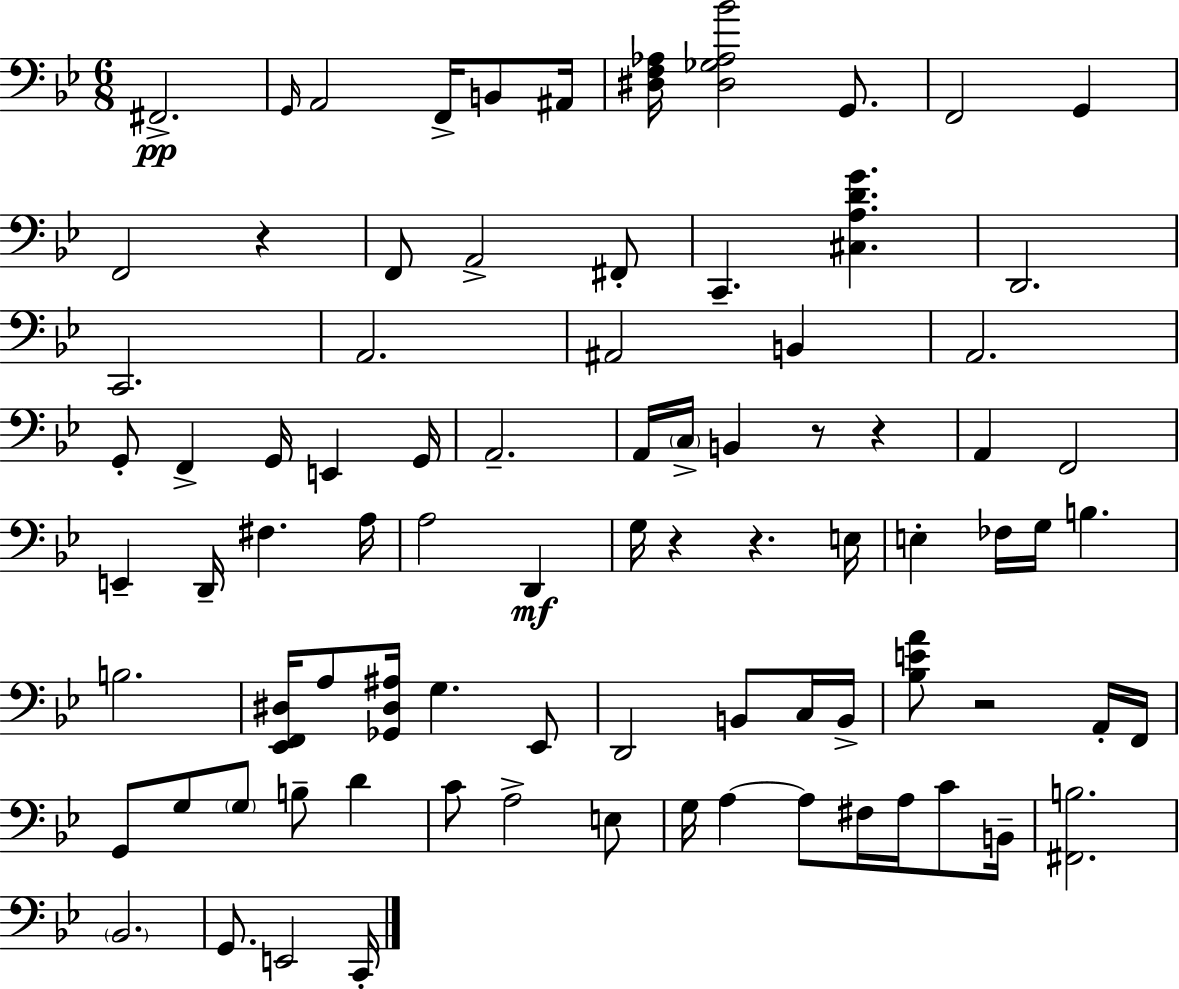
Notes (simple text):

F#2/h. {G2/s} A2/h F2/s B2/e A#2/s [D#3,F3,Ab3]/s [D#3,Gb3,Ab3,Bb4]/h G2/e. F2/h G2/q F2/h R/q F2/e A2/h F#2/e C2/q. [C#3,A3,D4,G4]/q. D2/h. C2/h. A2/h. A#2/h B2/q A2/h. G2/e F2/q G2/s E2/q G2/s A2/h. A2/s C3/s B2/q R/e R/q A2/q F2/h E2/q D2/s F#3/q. A3/s A3/h D2/q G3/s R/q R/q. E3/s E3/q Fb3/s G3/s B3/q. B3/h. [Eb2,F2,D#3]/s A3/e [Gb2,D#3,A#3]/s G3/q. Eb2/e D2/h B2/e C3/s B2/s [Bb3,E4,A4]/e R/h A2/s F2/s G2/e G3/e G3/e B3/e D4/q C4/e A3/h E3/e G3/s A3/q A3/e F#3/s A3/s C4/e B2/s [F#2,B3]/h. Bb2/h. G2/e. E2/h C2/s